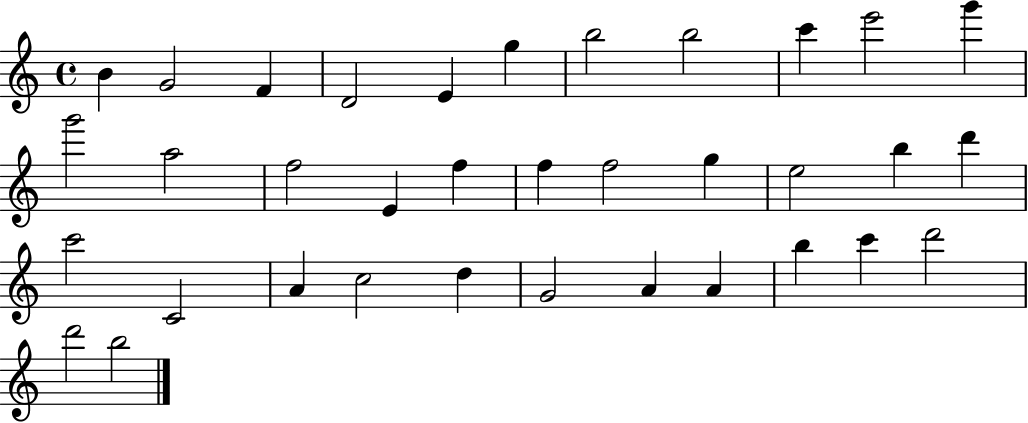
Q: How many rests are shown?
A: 0